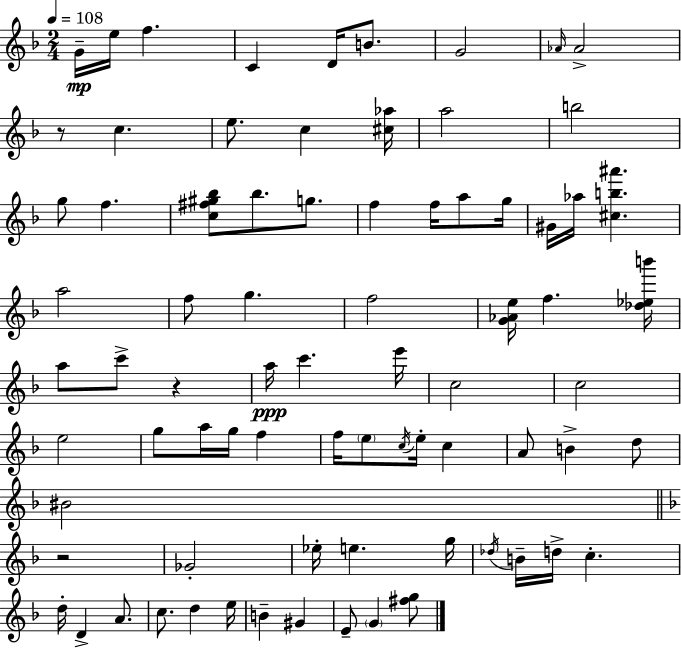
G4/s E5/s F5/q. C4/q D4/s B4/e. G4/h {Ab4/s} Ab4/h R/e C5/q. E5/e. C5/q [C#5,Ab5]/s A5/h B5/h G5/e F5/q. [C5,F#5,G#5,Bb5]/e Bb5/e. G5/e. F5/q F5/s A5/e G5/s G#4/s Ab5/s [C#5,B5,A#6]/q. A5/h F5/e G5/q. F5/h [G4,Ab4,E5]/s F5/q. [Db5,Eb5,B6]/s A5/e C6/e R/q A5/s C6/q. E6/s C5/h C5/h E5/h G5/e A5/s G5/s F5/q F5/s E5/e {C5/s} E5/s C5/q A4/e B4/q D5/e B#4/h R/h Gb4/h Eb5/s E5/q. G5/s {Db5/s} B4/s D5/s C5/q. D5/s D4/q A4/e. C5/e. D5/q E5/s B4/q G#4/q E4/e G4/q [F#5,G5]/e